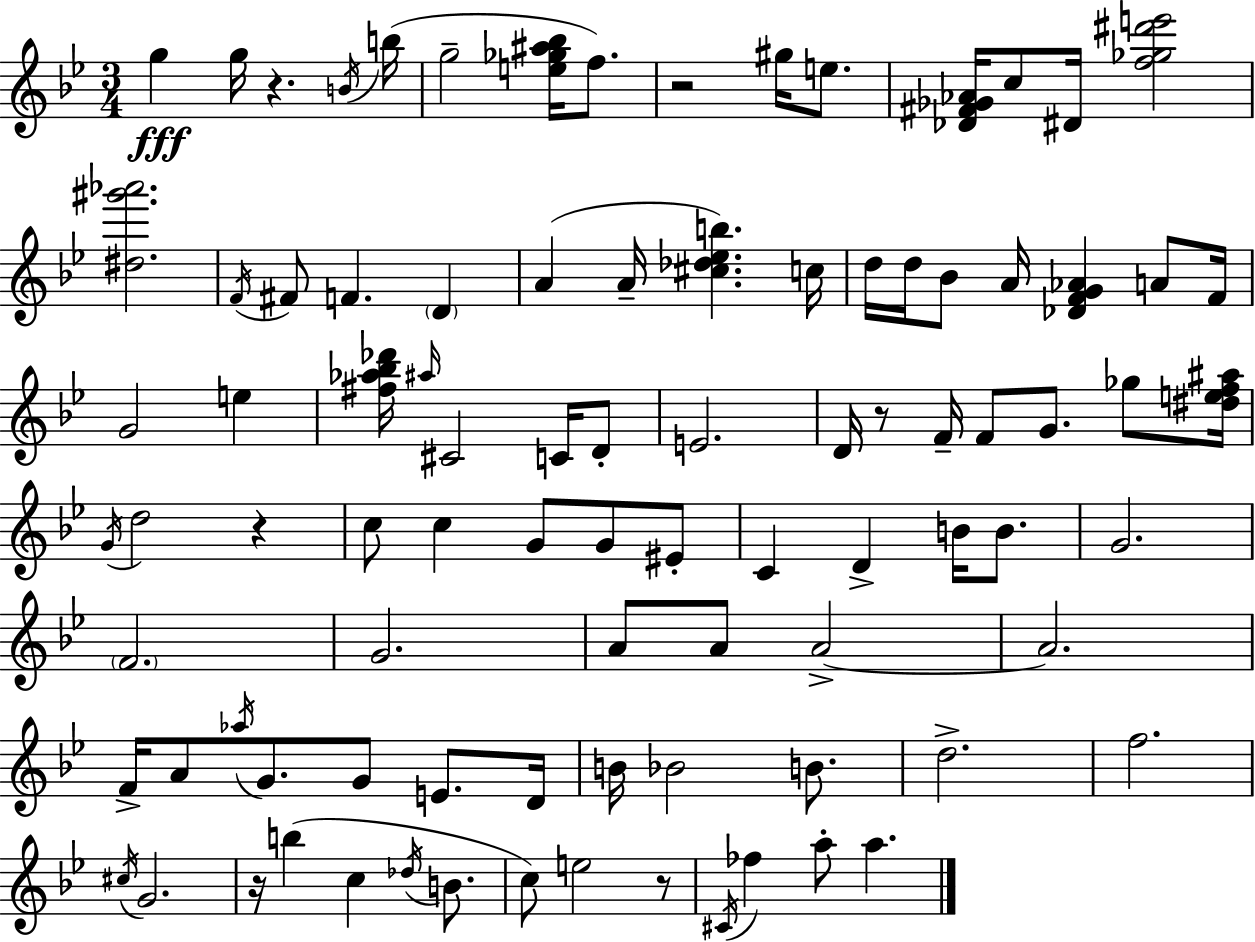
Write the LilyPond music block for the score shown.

{
  \clef treble
  \numericTimeSignature
  \time 3/4
  \key g \minor
  g''4\fff g''16 r4. \acciaccatura { b'16 } b''16( | g''2-- <e'' ges'' ais'' bes''>16 f''8.) | r2 gis''16 e''8. | <des' fis' ges' aes'>16 c''8 dis'16 <f'' ges'' dis''' e'''>2 | \break <dis'' gis''' aes'''>2. | \acciaccatura { f'16 } fis'8 f'4. \parenthesize d'4 | a'4( a'16-- <cis'' des'' ees'' b''>4.) c''16 | d''16 d''16 bes'8 a'16 <des' f' g' aes'>4 a'8 f'16 | \break g'2 e''4 | <fis'' aes'' bes'' des'''>16 \grace { ais''16 } cis'2 c'16 d'8-. | e'2. | d'16 r8 f'16-- f'8 g'8. ges''8 <dis'' e'' f'' ais''>16 | \break \acciaccatura { g'16 } d''2 r4 | c''8 c''4 g'8 g'8 eis'8-. | c'4 d'4-> b'16 b'8. | g'2. | \break \parenthesize f'2. | g'2. | a'8 a'8 a'2->~ | a'2. | \break f'16-> a'8 \acciaccatura { aes''16 } g'8. g'8 e'8. d'16 | b'16 bes'2 b'8. | d''2.-> | f''2. | \break \acciaccatura { cis''16 } g'2. | r16 b''4( c''4 \acciaccatura { des''16 } b'8. | c''8) e''2 r8 | \acciaccatura { cis'16 } fes''4 a''8-. a''4. | \break \bar "|."
}